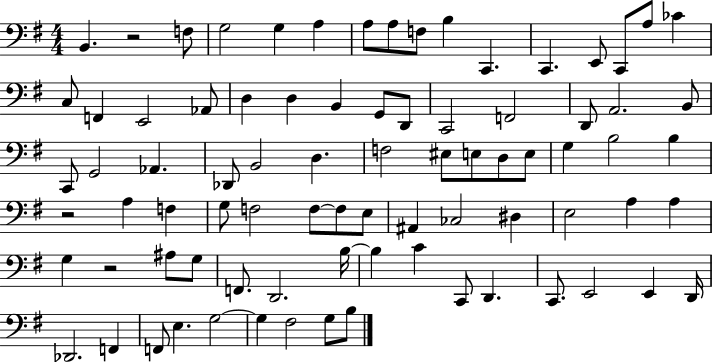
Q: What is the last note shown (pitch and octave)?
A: B3